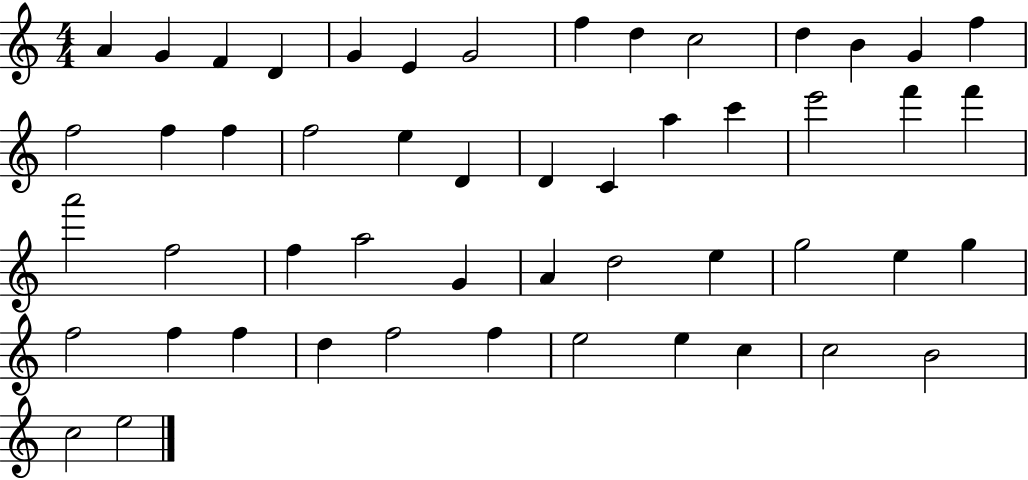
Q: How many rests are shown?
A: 0